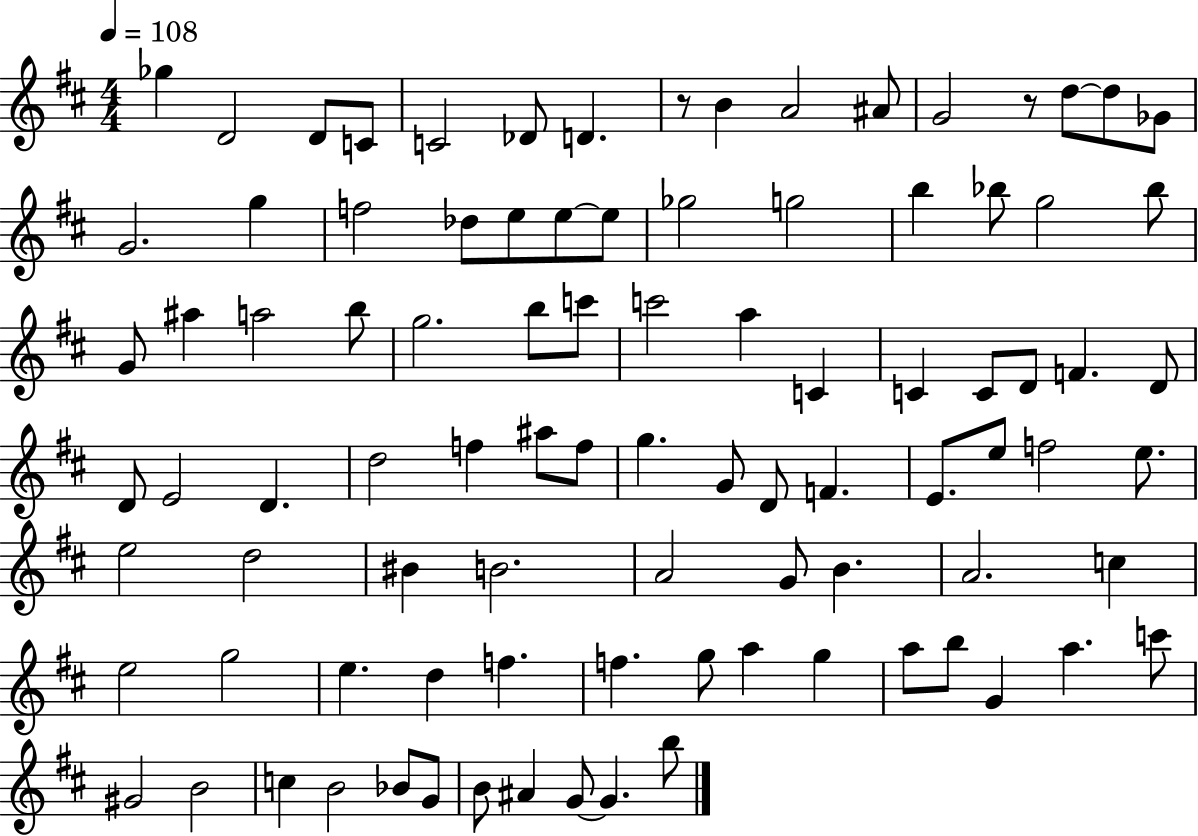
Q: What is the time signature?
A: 4/4